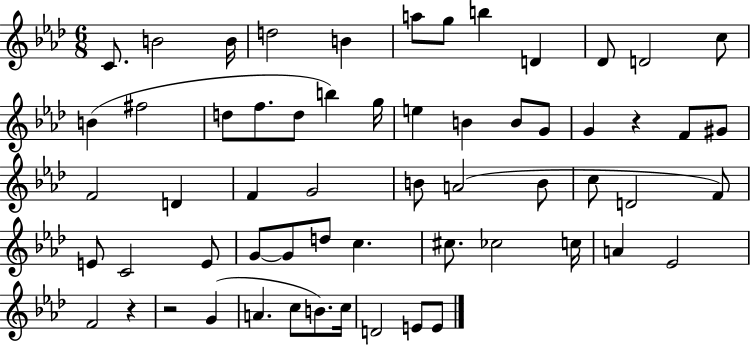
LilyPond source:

{
  \clef treble
  \numericTimeSignature
  \time 6/8
  \key aes \major
  c'8. b'2 b'16 | d''2 b'4 | a''8 g''8 b''4 d'4 | des'8 d'2 c''8 | \break b'4( fis''2 | d''8 f''8. d''8 b''4) g''16 | e''4 b'4 b'8 g'8 | g'4 r4 f'8 gis'8 | \break f'2 d'4 | f'4 g'2 | b'8 a'2( b'8 | c''8 d'2 f'8) | \break e'8 c'2 e'8 | g'8~ g'8 d''8 c''4. | cis''8. ces''2 c''16 | a'4 ees'2 | \break f'2 r4 | r2 g'4( | a'4. c''8 b'8.) c''16 | d'2 e'8 e'8 | \break \bar "|."
}